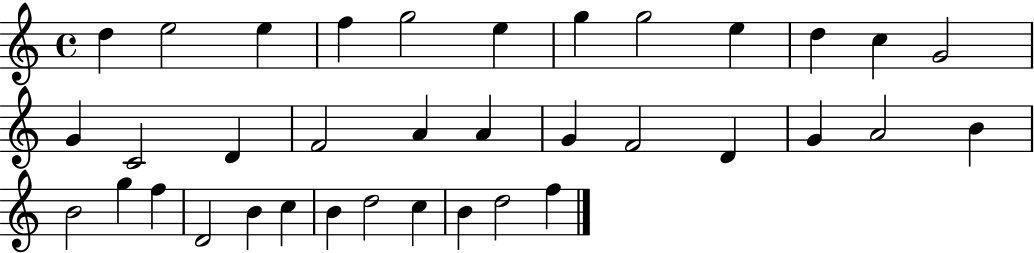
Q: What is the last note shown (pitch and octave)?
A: F5